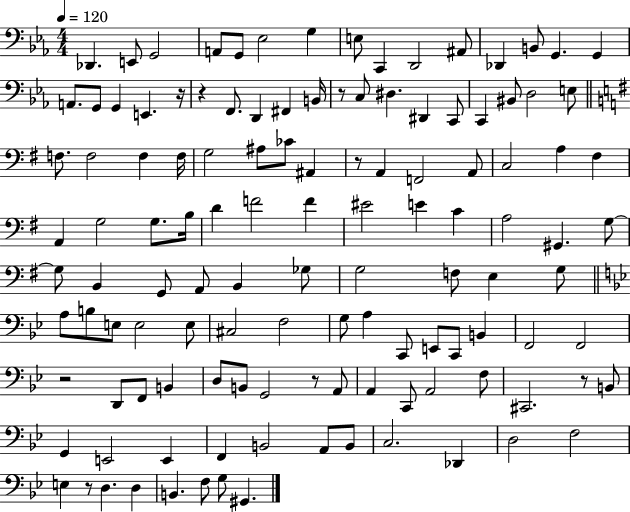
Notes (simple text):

Db2/q. E2/e G2/h A2/e G2/e Eb3/h G3/q E3/e C2/q D2/h A#2/e Db2/q B2/e G2/q. G2/q A2/e. G2/e G2/q E2/q. R/s R/q F2/e. D2/q F#2/q B2/s R/e C3/e D#3/q. D#2/q C2/e C2/q B#2/e D3/h E3/e F3/e. F3/h F3/q F3/s G3/h A#3/e Cb4/e A#2/q R/e A2/q F2/h A2/e C3/h A3/q F#3/q A2/q G3/h G3/e. B3/s D4/q F4/h F4/q E#4/h E4/q C4/q A3/h G#2/q. G3/e G3/e B2/q G2/e A2/e B2/q Gb3/e G3/h F3/e E3/q G3/e A3/e B3/e E3/e E3/h E3/e C#3/h F3/h G3/e A3/q C2/e E2/e C2/e B2/q F2/h F2/h R/h D2/e F2/e B2/q D3/e B2/e G2/h R/e A2/e A2/q C2/e A2/h F3/e C#2/h. R/e B2/e G2/q E2/h E2/q F2/q B2/h A2/e B2/e C3/h. Db2/q D3/h F3/h E3/q R/e D3/q. D3/q B2/q. F3/e G3/e G#2/q.